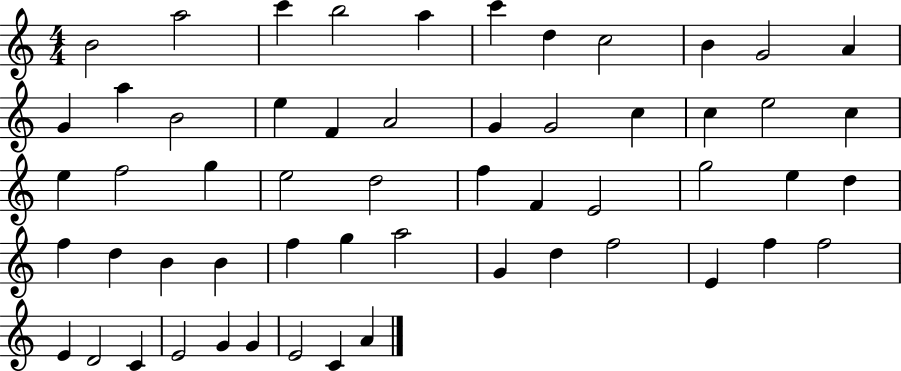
{
  \clef treble
  \numericTimeSignature
  \time 4/4
  \key c \major
  b'2 a''2 | c'''4 b''2 a''4 | c'''4 d''4 c''2 | b'4 g'2 a'4 | \break g'4 a''4 b'2 | e''4 f'4 a'2 | g'4 g'2 c''4 | c''4 e''2 c''4 | \break e''4 f''2 g''4 | e''2 d''2 | f''4 f'4 e'2 | g''2 e''4 d''4 | \break f''4 d''4 b'4 b'4 | f''4 g''4 a''2 | g'4 d''4 f''2 | e'4 f''4 f''2 | \break e'4 d'2 c'4 | e'2 g'4 g'4 | e'2 c'4 a'4 | \bar "|."
}